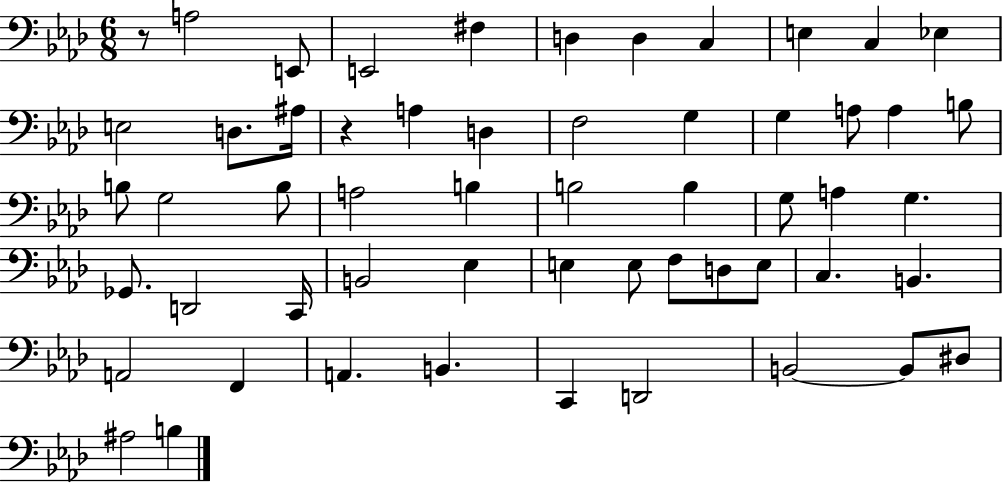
R/e A3/h E2/e E2/h F#3/q D3/q D3/q C3/q E3/q C3/q Eb3/q E3/h D3/e. A#3/s R/q A3/q D3/q F3/h G3/q G3/q A3/e A3/q B3/e B3/e G3/h B3/e A3/h B3/q B3/h B3/q G3/e A3/q G3/q. Gb2/e. D2/h C2/s B2/h Eb3/q E3/q E3/e F3/e D3/e E3/e C3/q. B2/q. A2/h F2/q A2/q. B2/q. C2/q D2/h B2/h B2/e D#3/e A#3/h B3/q